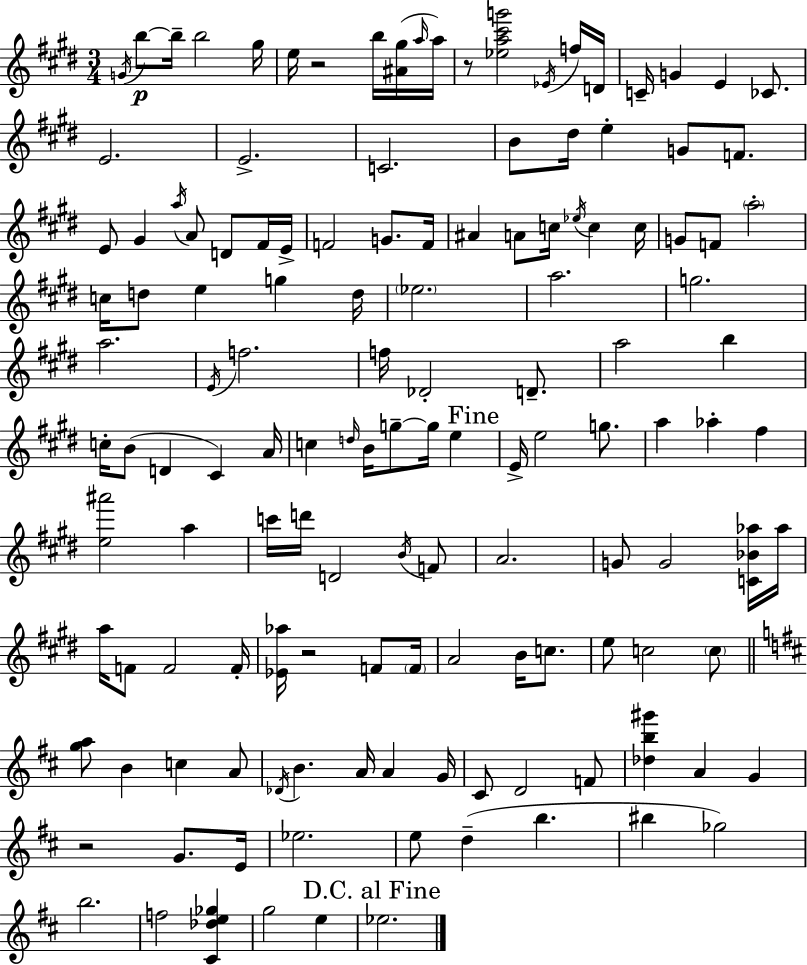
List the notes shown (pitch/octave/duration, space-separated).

{G4/s} B5/e B5/s B5/h G#5/s E5/s R/h B5/s [A#4,G#5]/s {A5/s} A5/s R/e [Eb5,A5,C#6,G6]/h {Eb4/s} F5/s D4/s C4/s G4/q E4/q Cb4/e. E4/h. E4/h. C4/h. B4/e D#5/s E5/q G4/e F4/e. E4/e G#4/q {A5/s} A4/e D4/e F#4/s E4/s F4/h G4/e. F4/s A#4/q A4/e C5/s {Eb5/s} C5/q C5/s G4/e F4/e A5/h C5/s D5/e E5/q G5/q D5/s Eb5/h. A5/h. G5/h. A5/h. {E4/s} F5/h. F5/s Db4/h D4/e. A5/h B5/q C5/s B4/e D4/q C#4/q A4/s C5/q {D5/s} B4/s G5/e G5/s E5/q E4/s E5/h G5/e. A5/q Ab5/q F#5/q [E5,A#6]/h A5/q C6/s D6/s D4/h {B4/s} F4/e A4/h. G4/e G4/h [C4,Bb4,Ab5]/s Ab5/s A5/s F4/e F4/h F4/s [Eb4,Ab5]/s R/h F4/e F4/s A4/h B4/s C5/e. E5/e C5/h C5/e [G5,A5]/e B4/q C5/q A4/e {Db4/s} B4/q. A4/s A4/q G4/s C#4/e D4/h F4/e [Db5,B5,G#6]/q A4/q G4/q R/h G4/e. E4/s Eb5/h. E5/e D5/q B5/q. B#5/q Gb5/h B5/h. F5/h [C#4,Db5,E5,Gb5]/q G5/h E5/q Eb5/h.